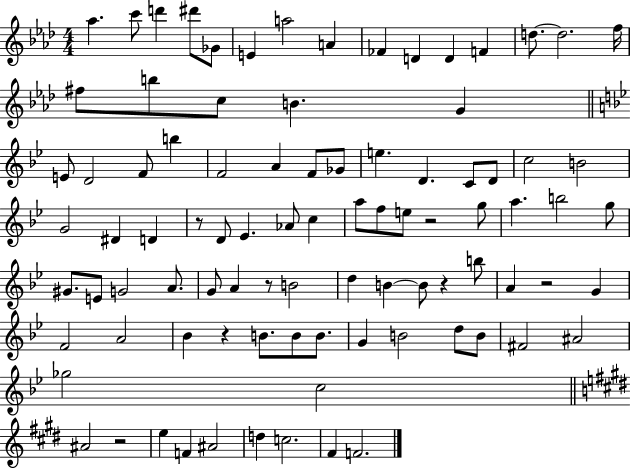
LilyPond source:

{
  \clef treble
  \numericTimeSignature
  \time 4/4
  \key aes \major
  aes''4. c'''8 d'''4 dis'''8 ges'8 | e'4 a''2 a'4 | fes'4 d'4 d'4 f'4 | d''8.~ d''2. f''16 | \break fis''8 b''8 c''8 b'4. g'4 | \bar "||" \break \key bes \major e'8 d'2 f'8 b''4 | f'2 a'4 f'8 ges'8 | e''4. d'4. c'8 d'8 | c''2 b'2 | \break g'2 dis'4 d'4 | r8 d'8 ees'4. aes'8 c''4 | a''8 f''8 e''8 r2 g''8 | a''4. b''2 g''8 | \break gis'8. e'8 g'2 a'8. | g'8 a'4 r8 b'2 | d''4 b'4~ b'8 r4 b''8 | a'4 r2 g'4 | \break f'2 a'2 | bes'4 r4 b'8. b'8 b'8. | g'4 b'2 d''8 b'8 | fis'2 ais'2 | \break ges''2 c''2 | \bar "||" \break \key e \major ais'2 r2 | e''4 f'4 ais'2 | d''4 c''2. | fis'4 f'2. | \break \bar "|."
}